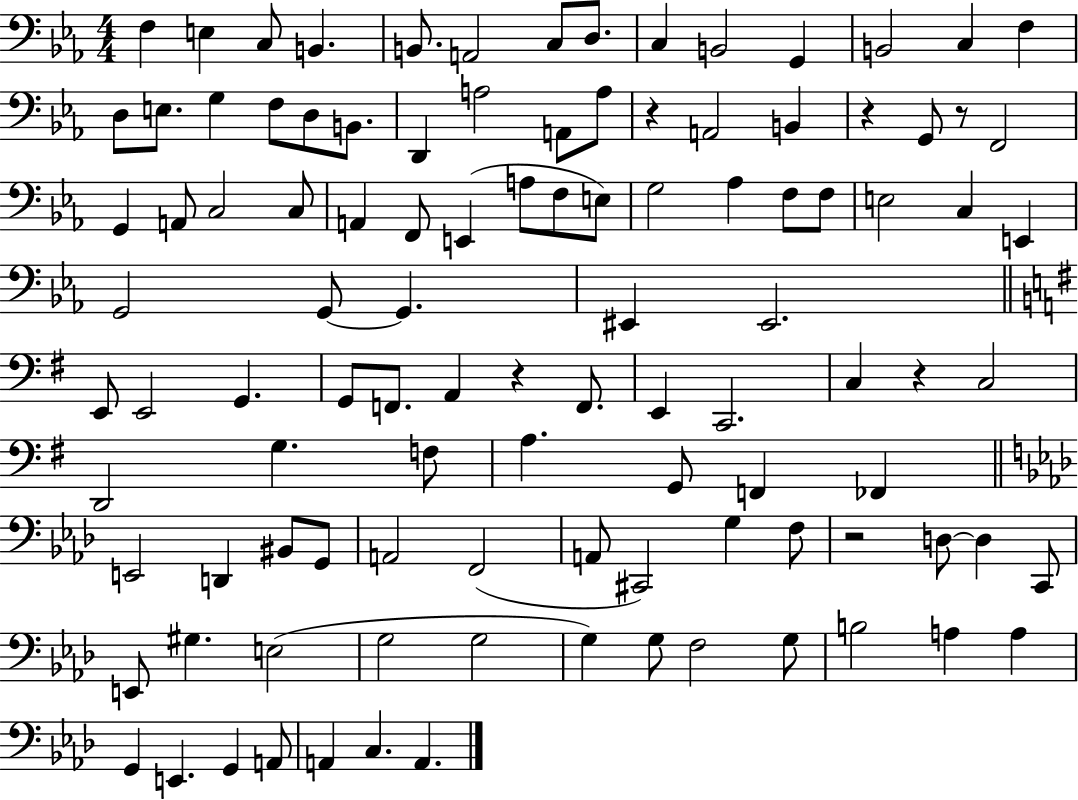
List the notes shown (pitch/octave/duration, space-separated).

F3/q E3/q C3/e B2/q. B2/e. A2/h C3/e D3/e. C3/q B2/h G2/q B2/h C3/q F3/q D3/e E3/e. G3/q F3/e D3/e B2/e. D2/q A3/h A2/e A3/e R/q A2/h B2/q R/q G2/e R/e F2/h G2/q A2/e C3/h C3/e A2/q F2/e E2/q A3/e F3/e E3/e G3/h Ab3/q F3/e F3/e E3/h C3/q E2/q G2/h G2/e G2/q. E#2/q E#2/h. E2/e E2/h G2/q. G2/e F2/e. A2/q R/q F2/e. E2/q C2/h. C3/q R/q C3/h D2/h G3/q. F3/e A3/q. G2/e F2/q Fb2/q E2/h D2/q B#2/e G2/e A2/h F2/h A2/e C#2/h G3/q F3/e R/h D3/e D3/q C2/e E2/e G#3/q. E3/h G3/h G3/h G3/q G3/e F3/h G3/e B3/h A3/q A3/q G2/q E2/q. G2/q A2/e A2/q C3/q. A2/q.